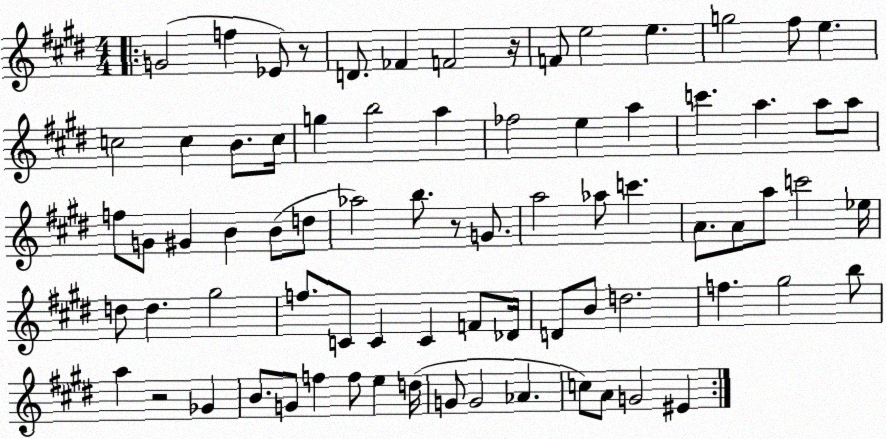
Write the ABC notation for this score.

X:1
T:
M:4/4
L:1/8
K:E
|: (=G4 =f2 _E) z | =D3/2 _F2 =F4 z/2 | =F e4 e3 | =g4 f e3 |
=c4 =c2 B3/2 =c/2 | =g2 b4 a2 | _f4 e2 a2 | =c'3 a3 a a |
=f =G ^G2 B2 (B =d | _a4) b3/2 z =G3/2 | a4 _a =c'3 | A3/2 A a =c'4 _e/2 |
=d =d3 g4 | =f3/2 =C =C2 =C2 =F _D/2 | =D B =d6 | =f3 g4 b |
a2 z4 _G2 | B3/2 =G =f2 =f e2 (=d/2 | =G =G4 _A3 | =c) A =G4 ^E2 :|